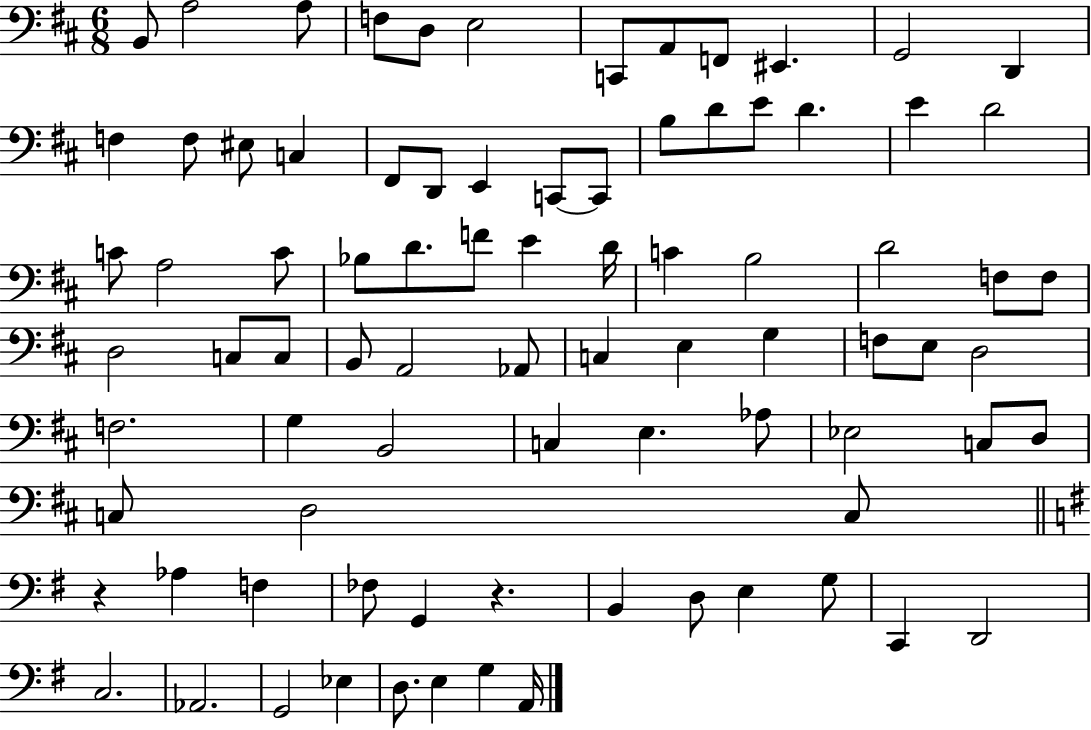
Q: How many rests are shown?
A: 2